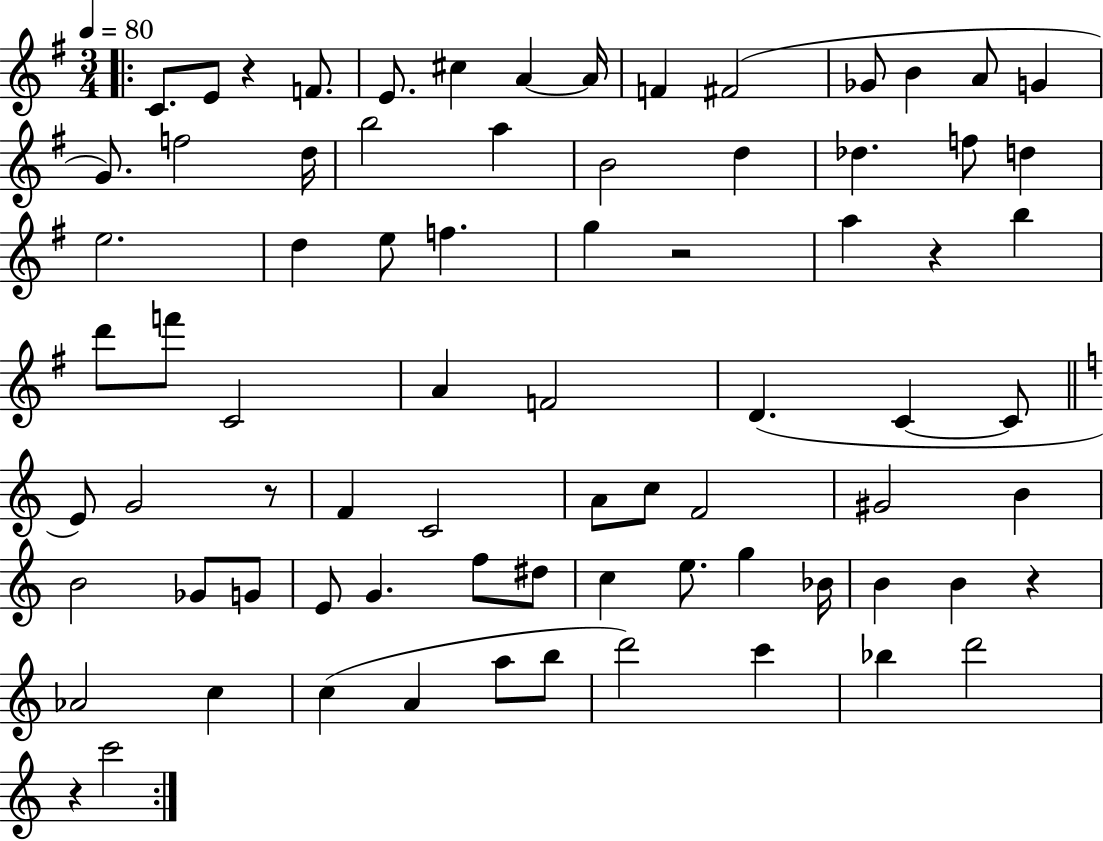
C4/e. E4/e R/q F4/e. E4/e. C#5/q A4/q A4/s F4/q F#4/h Gb4/e B4/q A4/e G4/q G4/e. F5/h D5/s B5/h A5/q B4/h D5/q Db5/q. F5/e D5/q E5/h. D5/q E5/e F5/q. G5/q R/h A5/q R/q B5/q D6/e F6/e C4/h A4/q F4/h D4/q. C4/q C4/e E4/e G4/h R/e F4/q C4/h A4/e C5/e F4/h G#4/h B4/q B4/h Gb4/e G4/e E4/e G4/q. F5/e D#5/e C5/q E5/e. G5/q Bb4/s B4/q B4/q R/q Ab4/h C5/q C5/q A4/q A5/e B5/e D6/h C6/q Bb5/q D6/h R/q C6/h